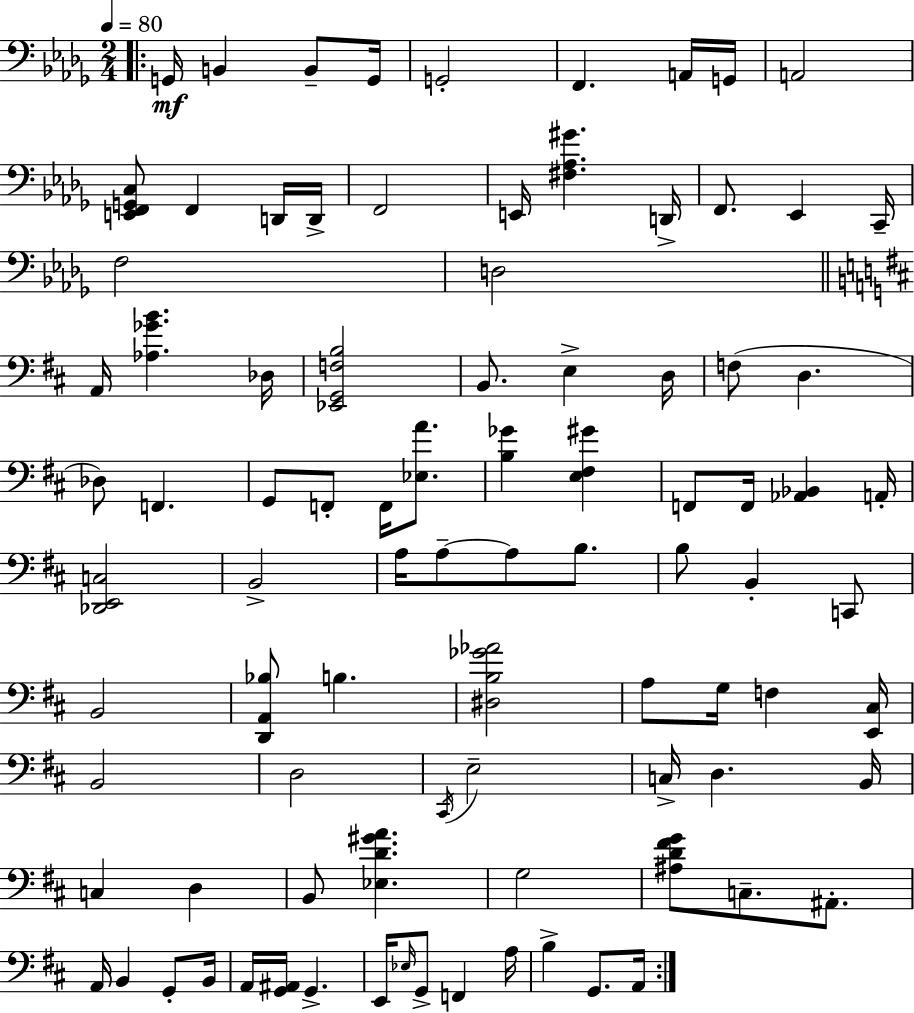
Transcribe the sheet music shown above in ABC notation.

X:1
T:
M:2/4
L:1/8
Q:1/4=80
K:Bbm clef=bass
|: !mf!=G,,/2 =B,,2 !tenuto!=B,, =G,,/2 | .=G,,4 | F,,3 =A,,/2 =G,,/2 | =A,,4 |
[=E,,F,,=G,,C,] F,,2 =D,,/2 !accent!=D,,/2 | F,,4 | =E,,/2 [^F,A,^G]3 !accent!=D,,/2 | F,,3/2 E,,2 !tenuto!C,,/2 |
F,4 | =D,4 ||
K:D clef=bass
A,,/2 [_A,_GB]3 _D,/2 | [_E,,G,,=F,B,]4 | B,,3/2 !accent!E,2 D,/2 | (=F, D,3 |
_D,) =F,,3 | G,, .=F,, =F,,/2 [_E,A]3/2 | [B,_G]2 [E,F,^G]2 | =F,, =F,,/2 [_A,,_B,,]2 .=A,,/2 |
[_D,,E,,=C,]4 | !accent!B,,4 | A,/2 !tenuto!A,- A, B,3/2 | B, .B,,2 =C,, |
B,,4 | [D,,A,,_B,] =B,3 | [^D,B,_G_A]4 | A, G,/2 =F,2 [E,,C,]/2 |
B,,4 | D,4 | {/C,,/2} !tenuto!E,4 | !accent!=C,/2 D,3 B,,/2 |
=C,2 D,2 | B,, [_E,D^GA]3 | G,4 | [^A,DFG] !tenuto!=C,3/2 .^A,,3/2 |
A,,/2 B,,2 .G,, B,,/2 | A,,/2 [G,,^A,,]/2 !accent!G,,3 | E,,/2 {_E,/2} !accent!G,, =F,,2 A,/2 | !accent!B,2 G,,3/2 A,,/2 :|